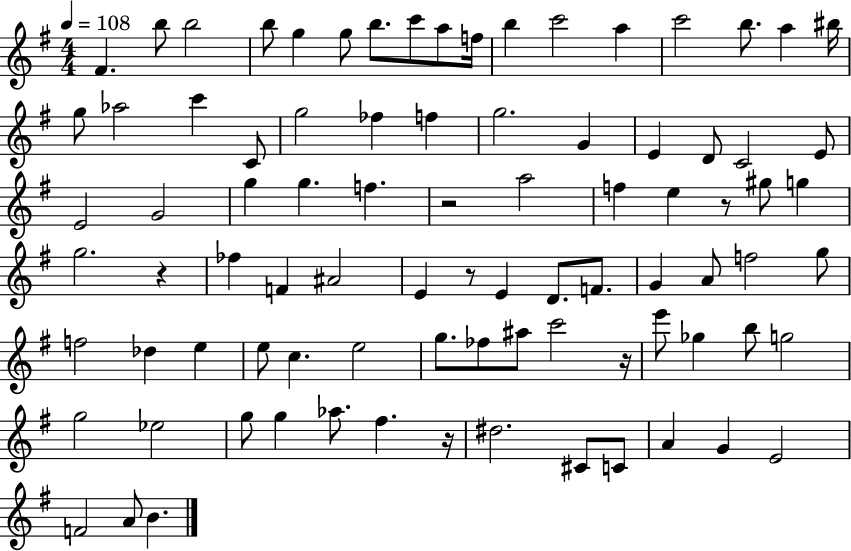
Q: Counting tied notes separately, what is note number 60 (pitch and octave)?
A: Fb5